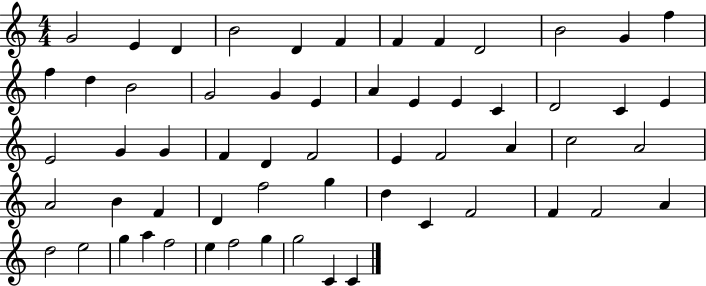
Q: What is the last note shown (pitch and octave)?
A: C4